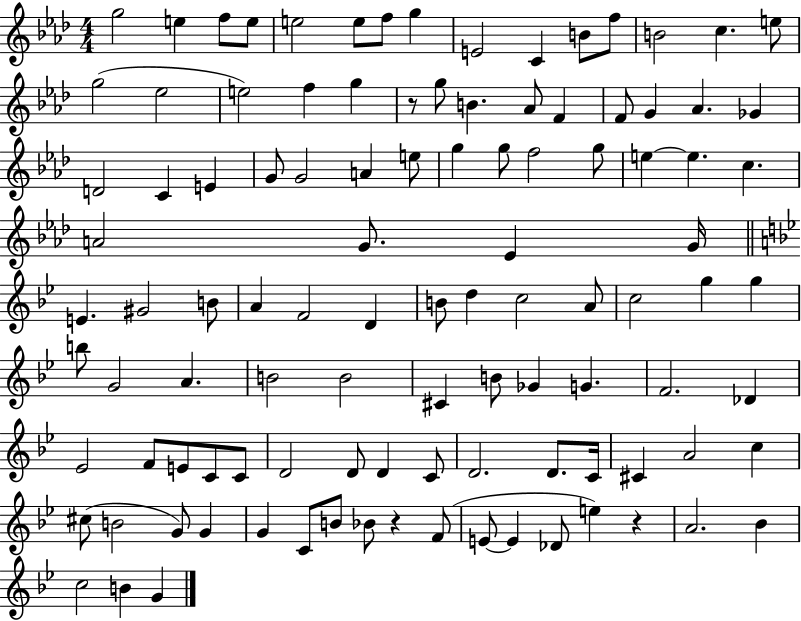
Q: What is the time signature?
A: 4/4